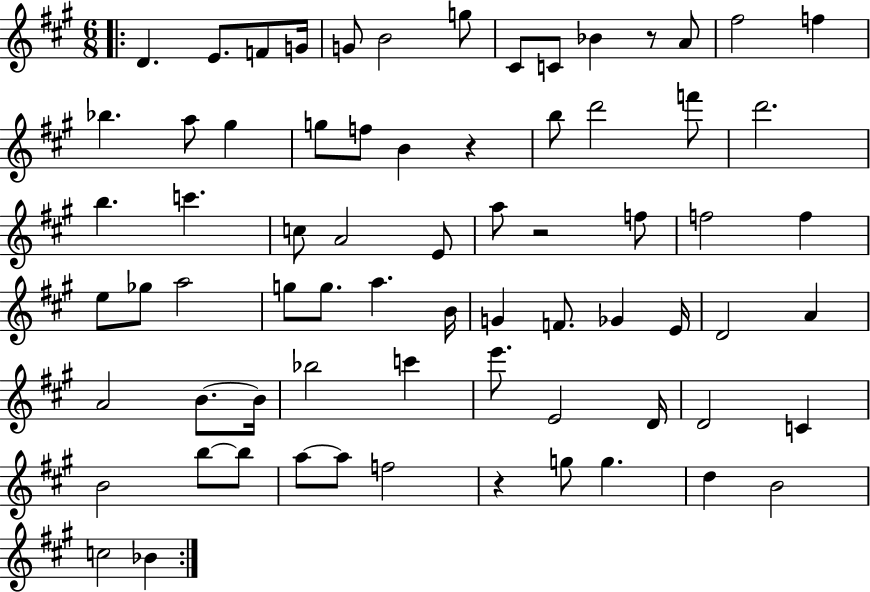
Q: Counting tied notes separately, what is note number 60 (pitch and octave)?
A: A5